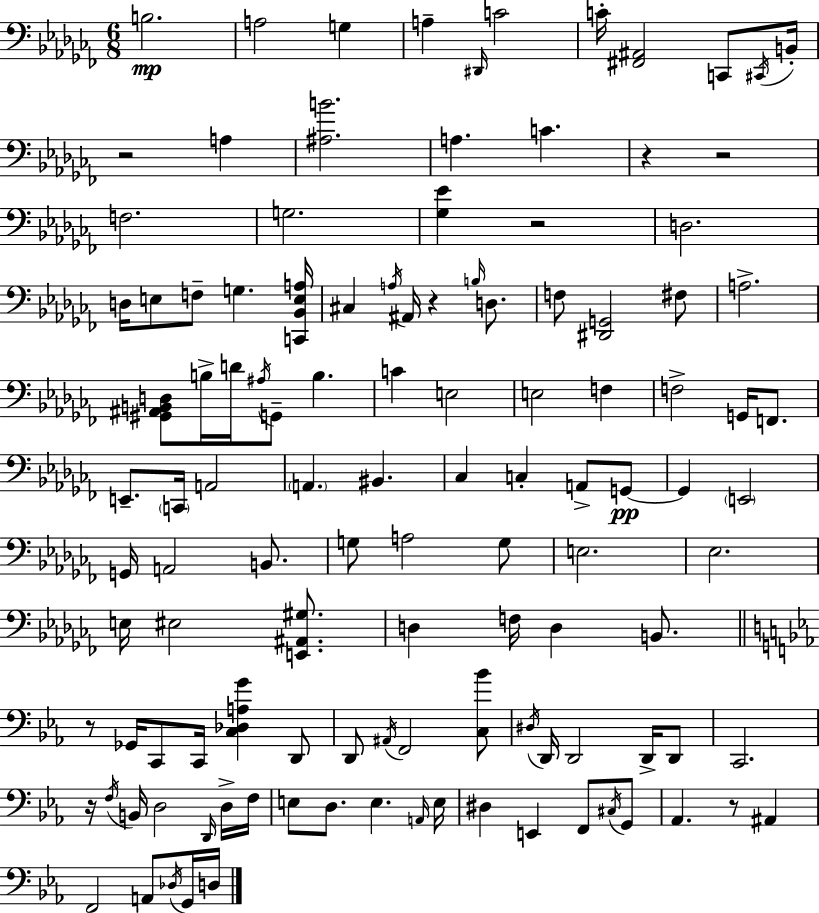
{
  \clef bass
  \numericTimeSignature
  \time 6/8
  \key aes \minor
  b2.\mp | a2 g4 | a4-- \grace { dis,16 } c'2 | c'16-. <fis, ais,>2 c,8 \acciaccatura { cis,16 } b,16-. | \break r2 a4 | <ais b'>2. | a4. c'4. | r4 r2 | \break f2. | g2. | <ges ees'>4 r2 | d2. | \break d16 e8 f8-- g4. <c, bes, e a>16 | cis4 \acciaccatura { a16 } ais,16 r4 \grace { b16 } d8. | f8 <dis, g,>2 fis8 | a2.-> | \break <gis, ais, b, d>8 b16-> d'16 \acciaccatura { ais16 } g,8-- b4. | c'4 e2 | e2 f4 | f2-> g,16 f,8. | \break e,8.-- \parenthesize c,16 a,2 | \parenthesize a,4. bis,4. | ces4 c4-. a,8-> g,8~\pp | g,4 \parenthesize e,2 | \break g,16 a,2 b,8. | g8 a2 g8 | e2. | ees2. | \break e16 eis2 <e, ais, gis>8. | d4 f16 d4 b,8. | \bar "||" \break \key c \minor r8 ges,16 c,8 c,16 <c des a g'>4 d,8 | d,8 \acciaccatura { ais,16 } f,2 <c bes'>8 | \acciaccatura { dis16 } d,16 d,2 d,16-> d,8 | c,2. | \break r16 \acciaccatura { f16 } b,16 d2 \grace { d,16 } d16-> f16 | e8 d8. e4. \grace { a,16 } e16 | dis4 e,4 f,8 \acciaccatura { cis16 } g,8 | aes,4. r8 ais,4 | \break f,2 a,8 \acciaccatura { des16 } g,16 d16 | \bar "|."
}